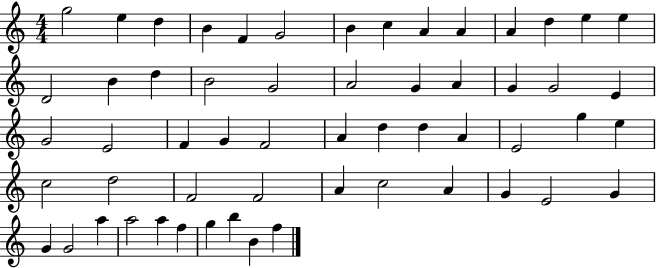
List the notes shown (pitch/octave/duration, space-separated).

G5/h E5/q D5/q B4/q F4/q G4/h B4/q C5/q A4/q A4/q A4/q D5/q E5/q E5/q D4/h B4/q D5/q B4/h G4/h A4/h G4/q A4/q G4/q G4/h E4/q G4/h E4/h F4/q G4/q F4/h A4/q D5/q D5/q A4/q E4/h G5/q E5/q C5/h D5/h F4/h F4/h A4/q C5/h A4/q G4/q E4/h G4/q G4/q G4/h A5/q A5/h A5/q F5/q G5/q B5/q B4/q F5/q